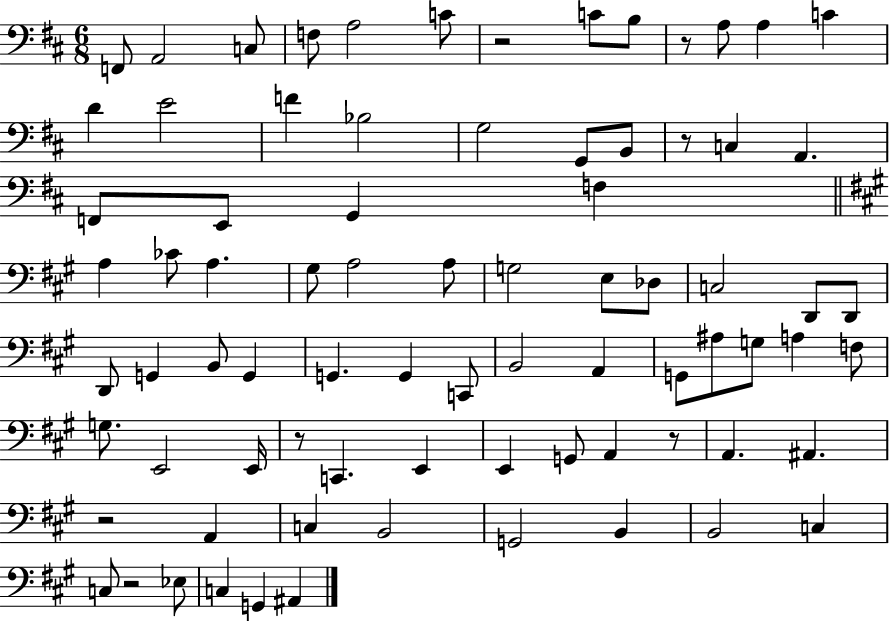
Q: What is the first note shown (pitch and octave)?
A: F2